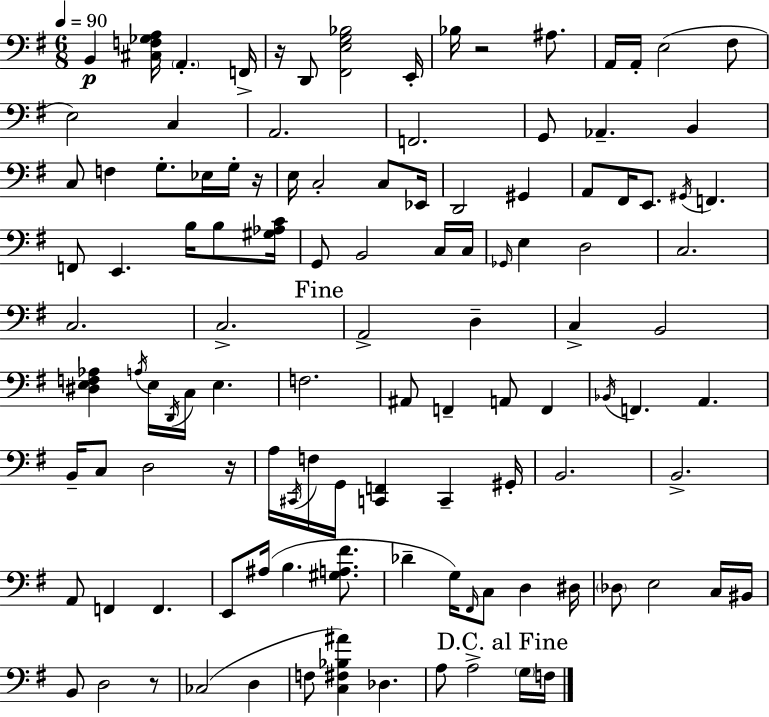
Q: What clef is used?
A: bass